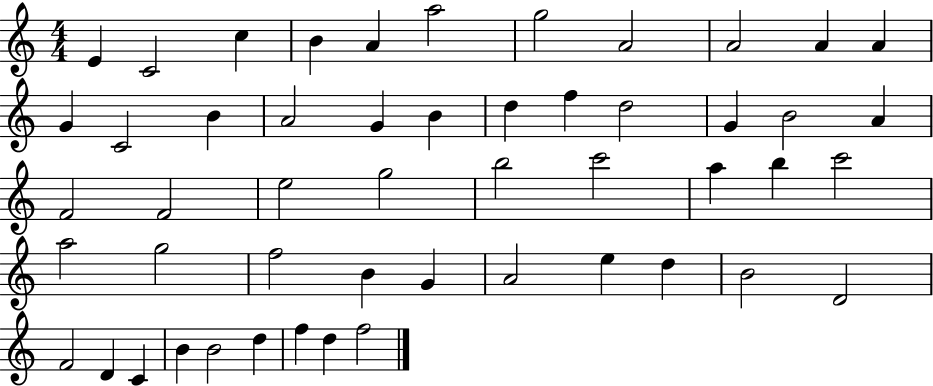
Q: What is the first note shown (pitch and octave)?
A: E4